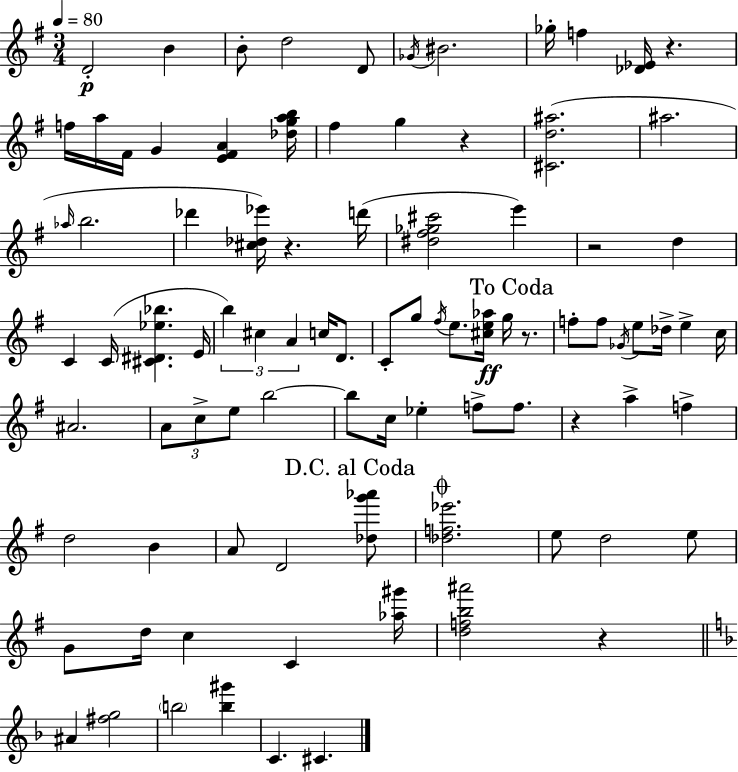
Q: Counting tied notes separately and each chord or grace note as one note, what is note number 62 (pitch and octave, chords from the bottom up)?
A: F5